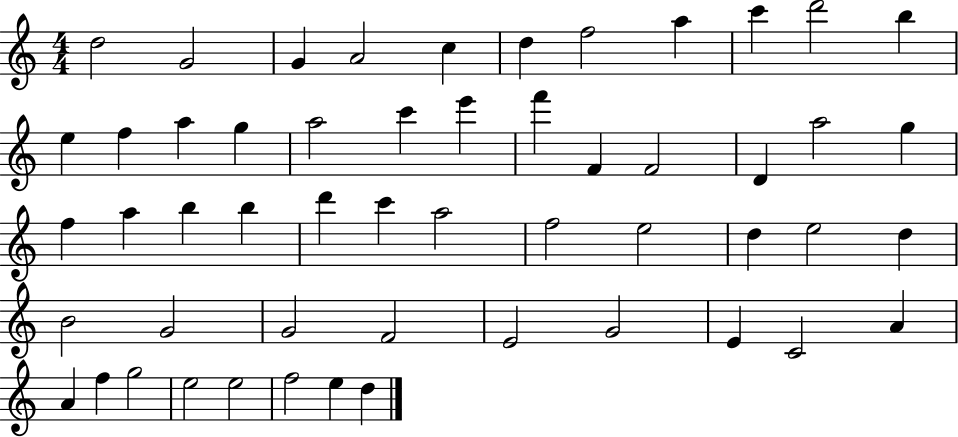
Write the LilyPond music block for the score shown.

{
  \clef treble
  \numericTimeSignature
  \time 4/4
  \key c \major
  d''2 g'2 | g'4 a'2 c''4 | d''4 f''2 a''4 | c'''4 d'''2 b''4 | \break e''4 f''4 a''4 g''4 | a''2 c'''4 e'''4 | f'''4 f'4 f'2 | d'4 a''2 g''4 | \break f''4 a''4 b''4 b''4 | d'''4 c'''4 a''2 | f''2 e''2 | d''4 e''2 d''4 | \break b'2 g'2 | g'2 f'2 | e'2 g'2 | e'4 c'2 a'4 | \break a'4 f''4 g''2 | e''2 e''2 | f''2 e''4 d''4 | \bar "|."
}